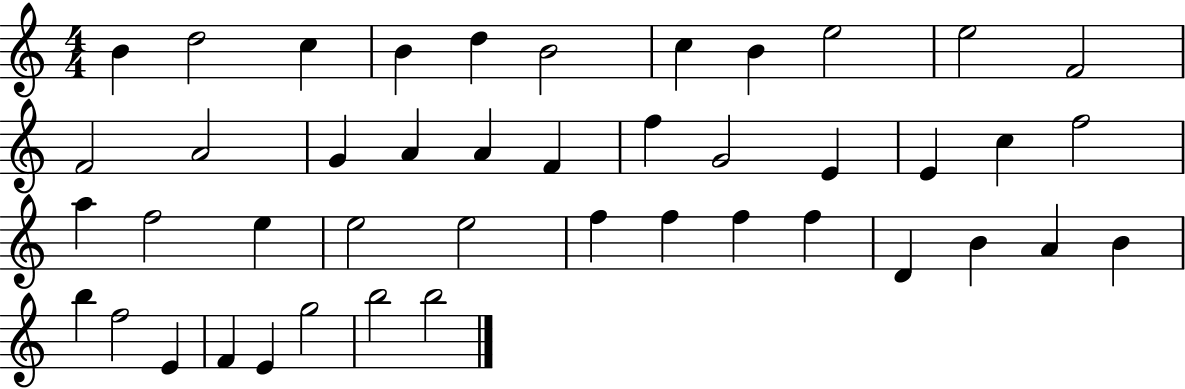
B4/q D5/h C5/q B4/q D5/q B4/h C5/q B4/q E5/h E5/h F4/h F4/h A4/h G4/q A4/q A4/q F4/q F5/q G4/h E4/q E4/q C5/q F5/h A5/q F5/h E5/q E5/h E5/h F5/q F5/q F5/q F5/q D4/q B4/q A4/q B4/q B5/q F5/h E4/q F4/q E4/q G5/h B5/h B5/h